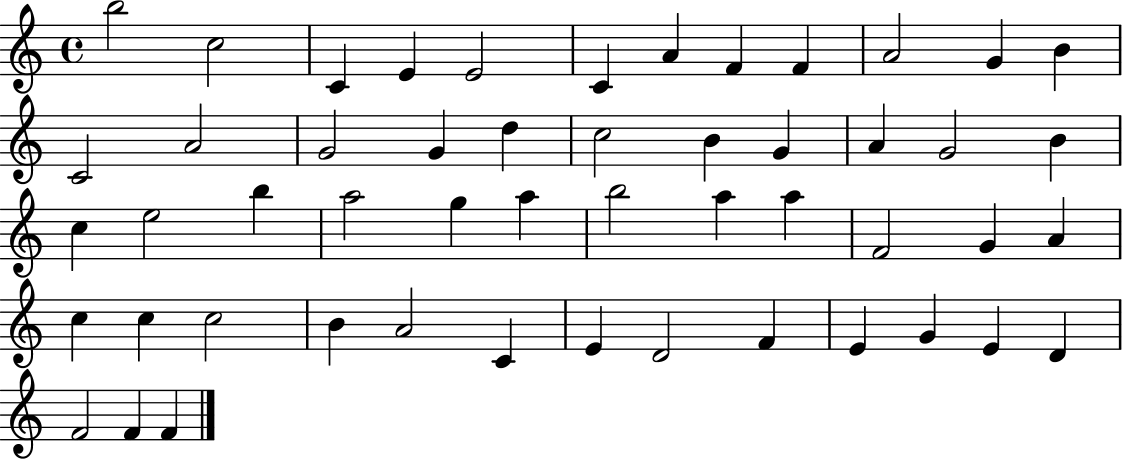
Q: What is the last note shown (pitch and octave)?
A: F4